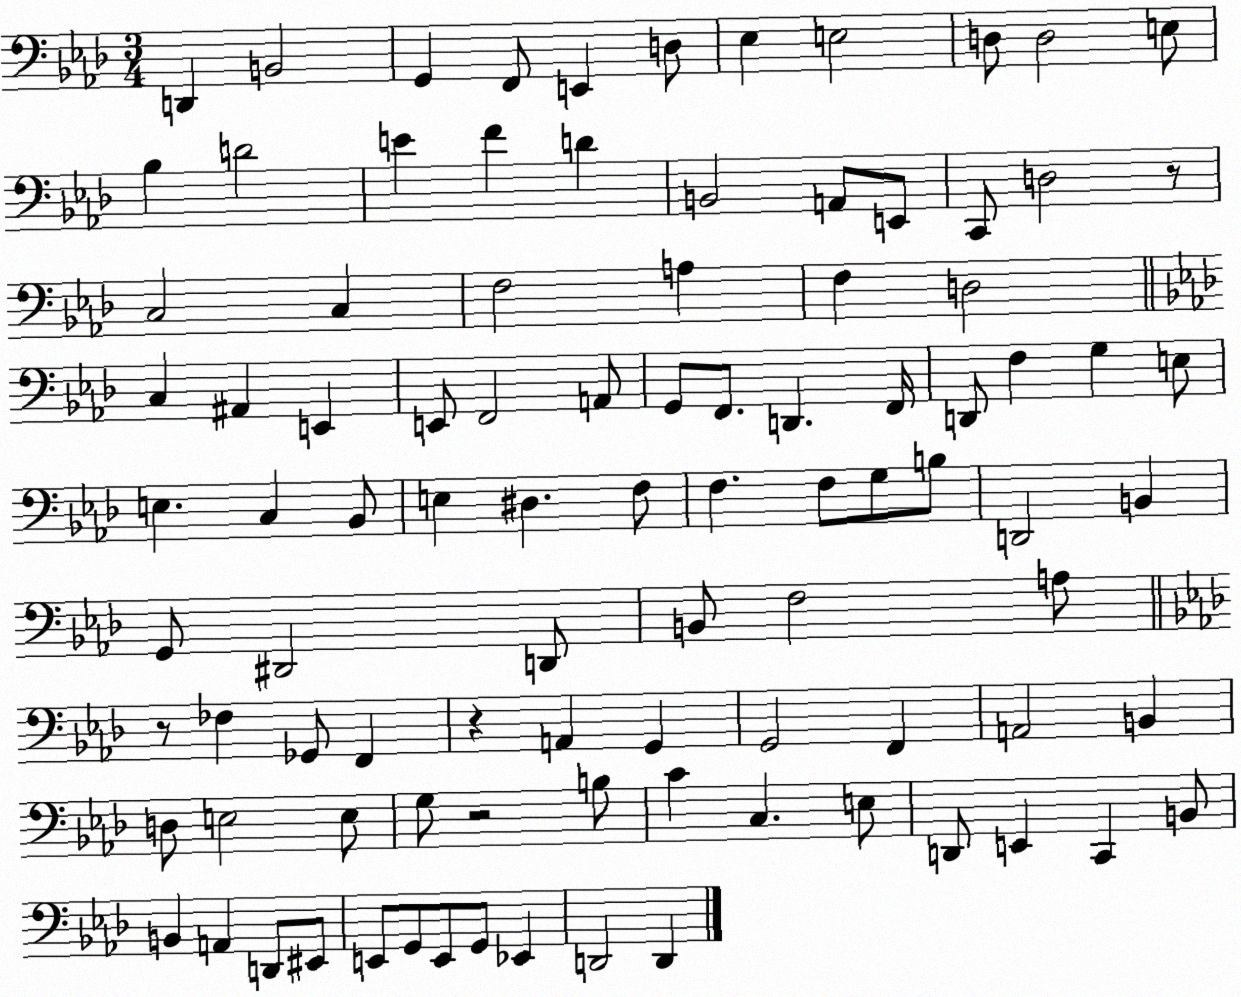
X:1
T:
M:3/4
L:1/8
K:Ab clef=bass
=D,,2 =B,,4 | G,,2 F,, =E,,2 =D, | E,2 =E,4 | =D, =D,4 =E, |
B,2 =D4 | =E2 F2 =D2 | =B,,4 =A,, =E,, | C,, =D,4 z |
C,4 C,2 | F,4 =A,2 | F,2 =D,4 ||
K:Fm clef=bass
C,2 ^A,,2 =E,,2 | =E,, F,,4 =A,, | G,, F,,3/2 =D,,3 F,,/2 | =D,, F,2 G,2 =E, |
=E,3 C,2 B,, | =E,2 ^D,3 F, | F,3 F, G, =B, | =D,,4 =B,,2 |
G,, ^D,,4 =D,, | =B,, F,4 =A, ||
K:Ab clef=bass
z _F,2 _G,, =F,,2 | z2 =A,,2 G,,2 | G,,4 F,,2 | =A,,4 =B,,2 |
=D, =E,4 =E, | G, z4 =B, | C2 C,3 =E, | =D,, =E,,2 C,,2 =B,, |
=B,,2 =A,,2 =D,, ^E,, | =E,, G,, =E,, G,, _E,,2 | =D,,4 =D,,2 |]